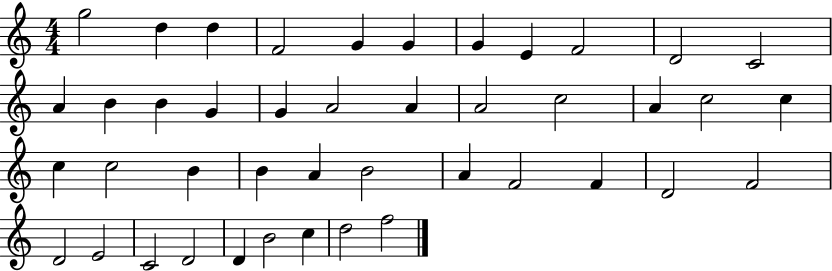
G5/h D5/q D5/q F4/h G4/q G4/q G4/q E4/q F4/h D4/h C4/h A4/q B4/q B4/q G4/q G4/q A4/h A4/q A4/h C5/h A4/q C5/h C5/q C5/q C5/h B4/q B4/q A4/q B4/h A4/q F4/h F4/q D4/h F4/h D4/h E4/h C4/h D4/h D4/q B4/h C5/q D5/h F5/h